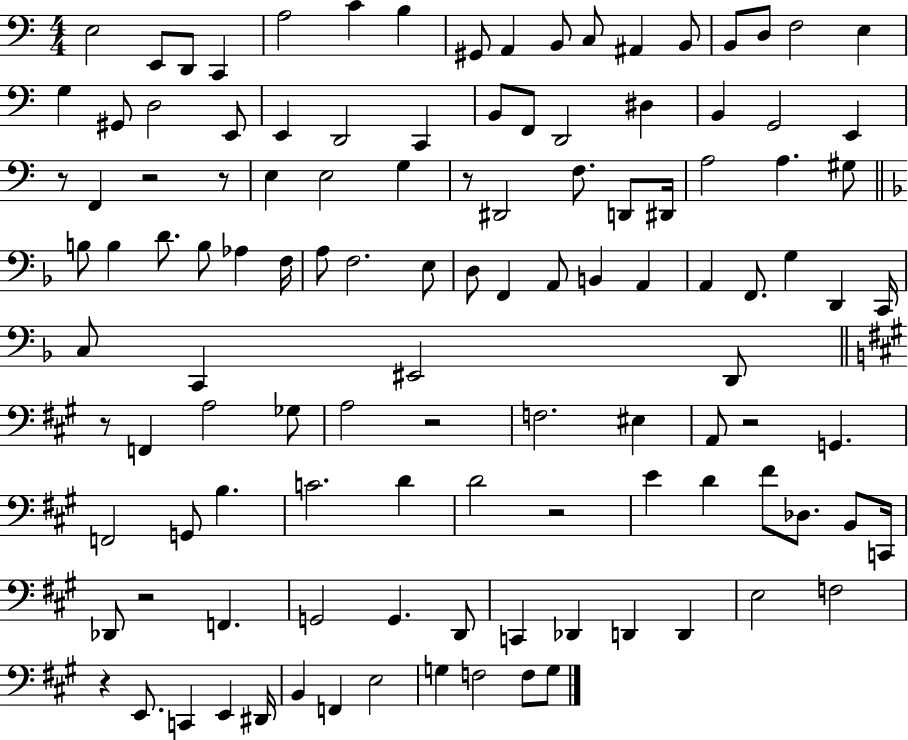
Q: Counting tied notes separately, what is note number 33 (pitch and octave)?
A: E3